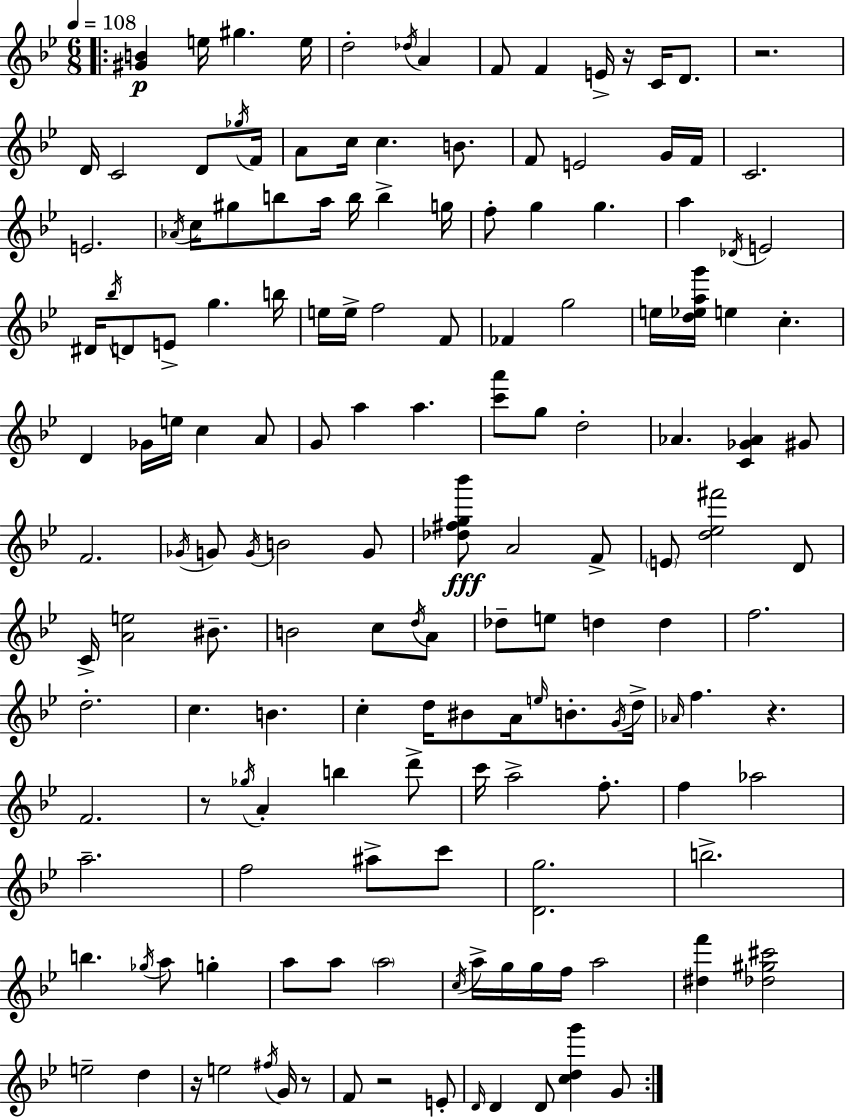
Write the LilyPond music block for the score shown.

{
  \clef treble
  \numericTimeSignature
  \time 6/8
  \key g \minor
  \tempo 4 = 108
  \repeat volta 2 { \bar ".|:" <gis' b'>4\p e''16 gis''4. e''16 | d''2-. \acciaccatura { des''16 } a'4 | f'8 f'4 e'16-> r16 c'16 d'8. | r2. | \break d'16 c'2 d'8 \acciaccatura { ges''16 } f'16 | a'8 c''16 c''4. b'8. | f'8 e'2 g'16 f'16 | c'2. | \break e'2. | \acciaccatura { aes'16 } c''16 gis''8 b''8 a''16 b''16 b''4-> g''16 | f''8-. g''4 g''4. | a''4 \acciaccatura { des'16 } e'2 | \break dis'16 \acciaccatura { bes''16 } d'8 e'8-> g''4. b''16 | e''16 e''16-> f''2 f'8 | fes'4 g''2 | e''16 <d'' ees'' a'' g'''>16 e''4 c''4.-. | \break d'4 ges'16 e''16 c''4 a'8 | g'8 a''4 a''4. | <c''' a'''>8 g''8 d''2-. | aes'4. <c' ges' aes'>4 gis'8 | \break f'2. | \acciaccatura { ges'16 } g'8 \acciaccatura { g'16 } b'2 g'8 | <des'' fis'' g'' bes'''>8\fff a'2 f'8-> | \parenthesize e'8 <d'' ees'' fis'''>2 d'8 | \break c'16-> <a' e''>2 bis'8.-- | b'2 c''8 \acciaccatura { d''16 } a'8 | des''8-- e''8 d''4 d''4 | f''2. | \break d''2.-. | c''4. b'4. | c''4-. d''16 bis'8 a'16 \grace { e''16 } b'8.-. \acciaccatura { g'16 } d''16-> | \grace { aes'16 } f''4. r4. | \break f'2. | r8 \acciaccatura { ges''16 } a'4-. b''4 d'''8-> | c'''16 a''2-> f''8.-. | f''4 aes''2 | \break a''2.-- | f''2 ais''8-> c'''8 | <d' g''>2. | b''2.-> | \break b''4. \acciaccatura { ges''16 } a''8 g''4-. | a''8 a''8 \parenthesize a''2 | \acciaccatura { c''16 } a''16-> g''16 g''16 f''16 a''2 | <dis'' f'''>4 <des'' gis'' cis'''>2 | \break e''2-- d''4 | r16 e''2 \acciaccatura { fis''16 } g'16 r8 | f'8 r2 e'8-. | \grace { d'16 } d'4 d'8 <c'' d'' g'''>4 g'8 | \break }
}